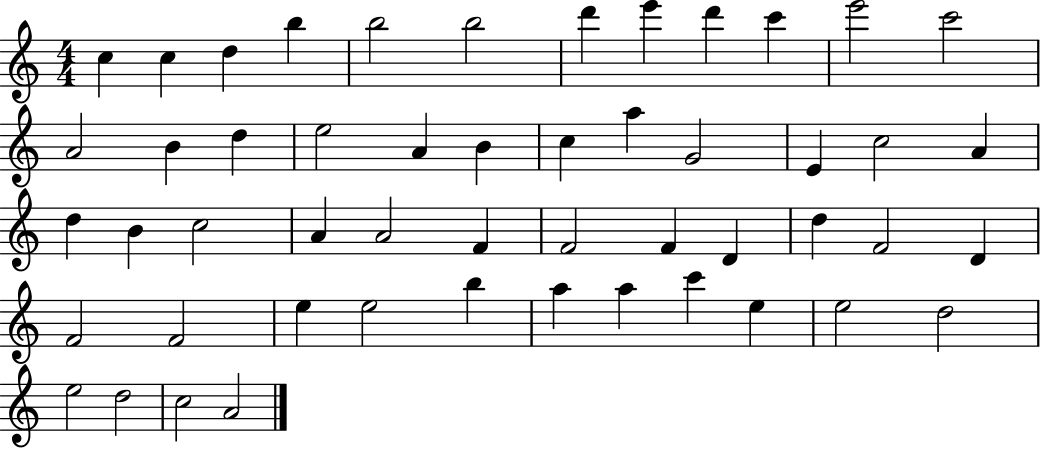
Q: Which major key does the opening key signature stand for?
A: C major